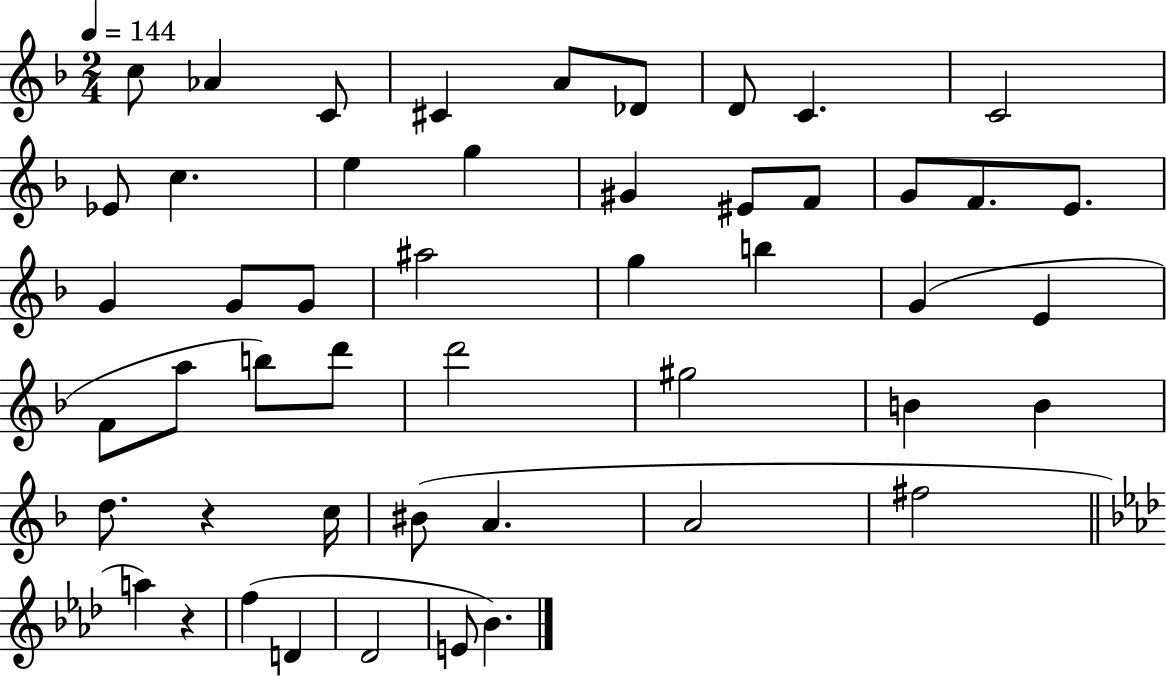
C5/e Ab4/q C4/e C#4/q A4/e Db4/e D4/e C4/q. C4/h Eb4/e C5/q. E5/q G5/q G#4/q E#4/e F4/e G4/e F4/e. E4/e. G4/q G4/e G4/e A#5/h G5/q B5/q G4/q E4/q F4/e A5/e B5/e D6/e D6/h G#5/h B4/q B4/q D5/e. R/q C5/s B#4/e A4/q. A4/h F#5/h A5/q R/q F5/q D4/q Db4/h E4/e Bb4/q.